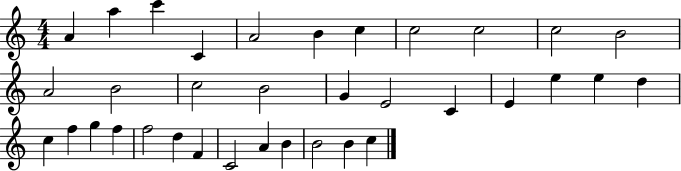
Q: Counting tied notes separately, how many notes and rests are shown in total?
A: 35